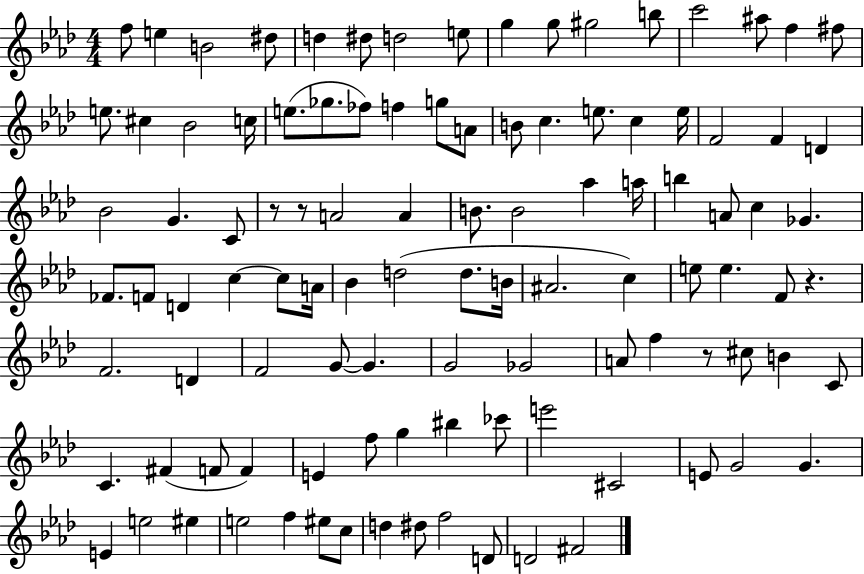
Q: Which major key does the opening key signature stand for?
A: Ab major